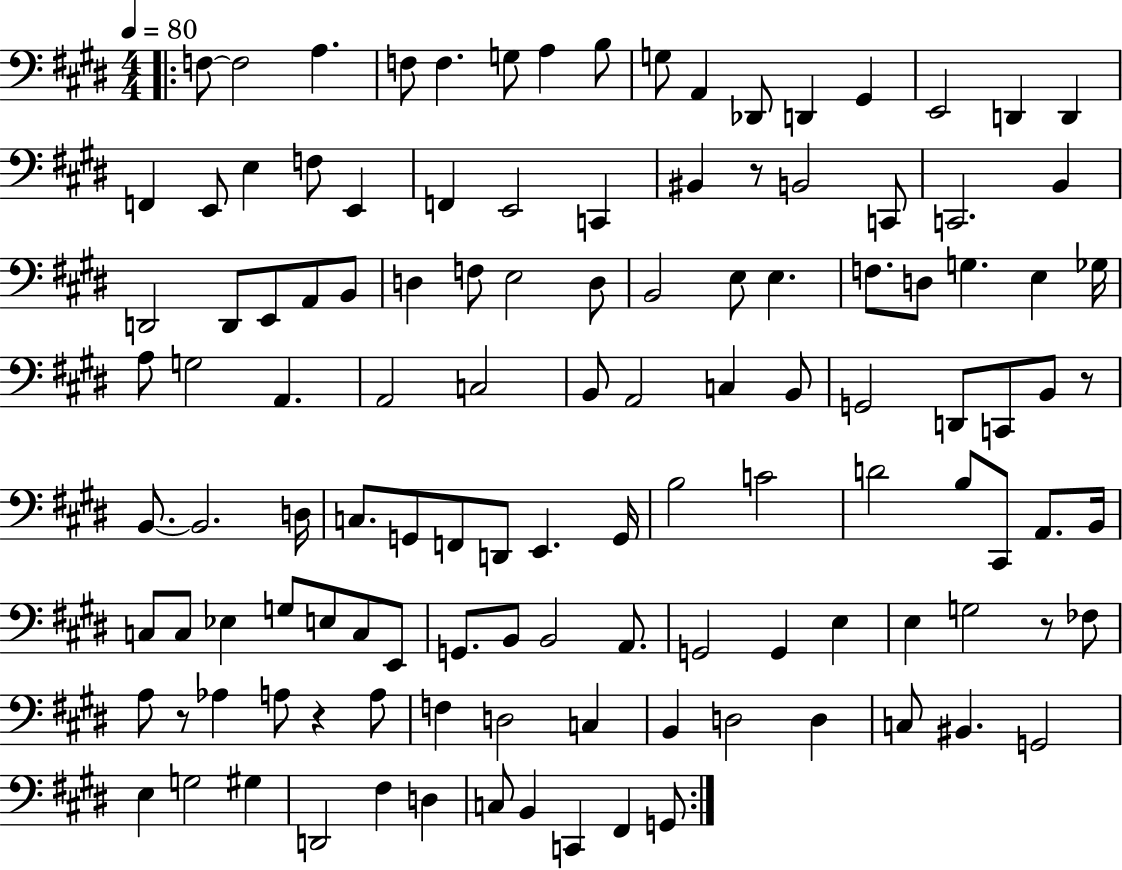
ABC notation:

X:1
T:
M:4/4
L:1/8
Q:1/4=80
K:E clef=bass
|: =F,- =F,4 A,3 | =F, =F,3 =G, A,2 B, | =G, A,,2 _D,, =D,,2 ^G,,2 | E,,4 =D,,2 =D,,2 |
=F,,2 E,, E,2 =F, E,,2 | =F,,2 E,,4 =C,,2 | ^B,,2 z =B,,4 =C,, | =C,,6 B,,2 |
=D,,4 =D,, E,, A,, B,, | =D,2 =F, E,4 =D, | B,,4 E, E,3 | =F,3/2 =D, =G,3 E,2 _G,/2 |
A, =G,4 A,,3 | A,,4 =C,4 | B,, A,,4 =C,2 B,, | =G,,4 =D,, =C,, B,, z |
B,,3/2- B,,6 =D,/2 | =C,3/2 =G,, =F,, =D,, E,,3 =G,,/2 | B,4 =C4 | =D4 B, C,, A,,3/2 B,,/2 |
=C, =C, _E,2 =G, =E, =C, =E,, | =G,,3/2 B,, B,,4 A,,3/2 | =G,,4 =G,,2 E,2 | E,2 =G,4 z _F, |
A, z _A,2 =A, z2 =A, | =F,2 =D,4 =C,2 | B,,2 =D,4 =D,2 | =C, ^B,,3 =G,,4 |
E,2 =G,4 ^G,2 | =D,,4 F,2 =D,2 | =C, B,,2 =C,,2 F,,2 =G,, :|